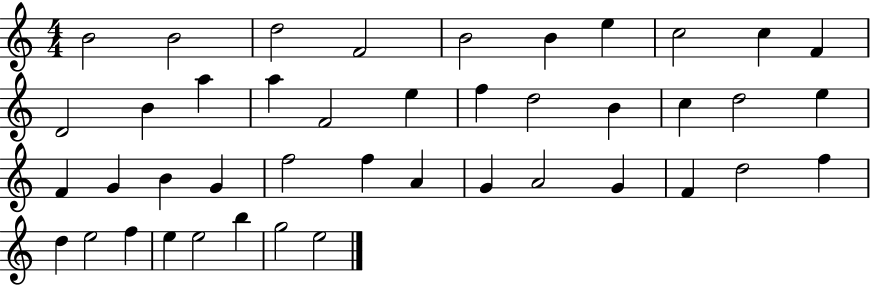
{
  \clef treble
  \numericTimeSignature
  \time 4/4
  \key c \major
  b'2 b'2 | d''2 f'2 | b'2 b'4 e''4 | c''2 c''4 f'4 | \break d'2 b'4 a''4 | a''4 f'2 e''4 | f''4 d''2 b'4 | c''4 d''2 e''4 | \break f'4 g'4 b'4 g'4 | f''2 f''4 a'4 | g'4 a'2 g'4 | f'4 d''2 f''4 | \break d''4 e''2 f''4 | e''4 e''2 b''4 | g''2 e''2 | \bar "|."
}